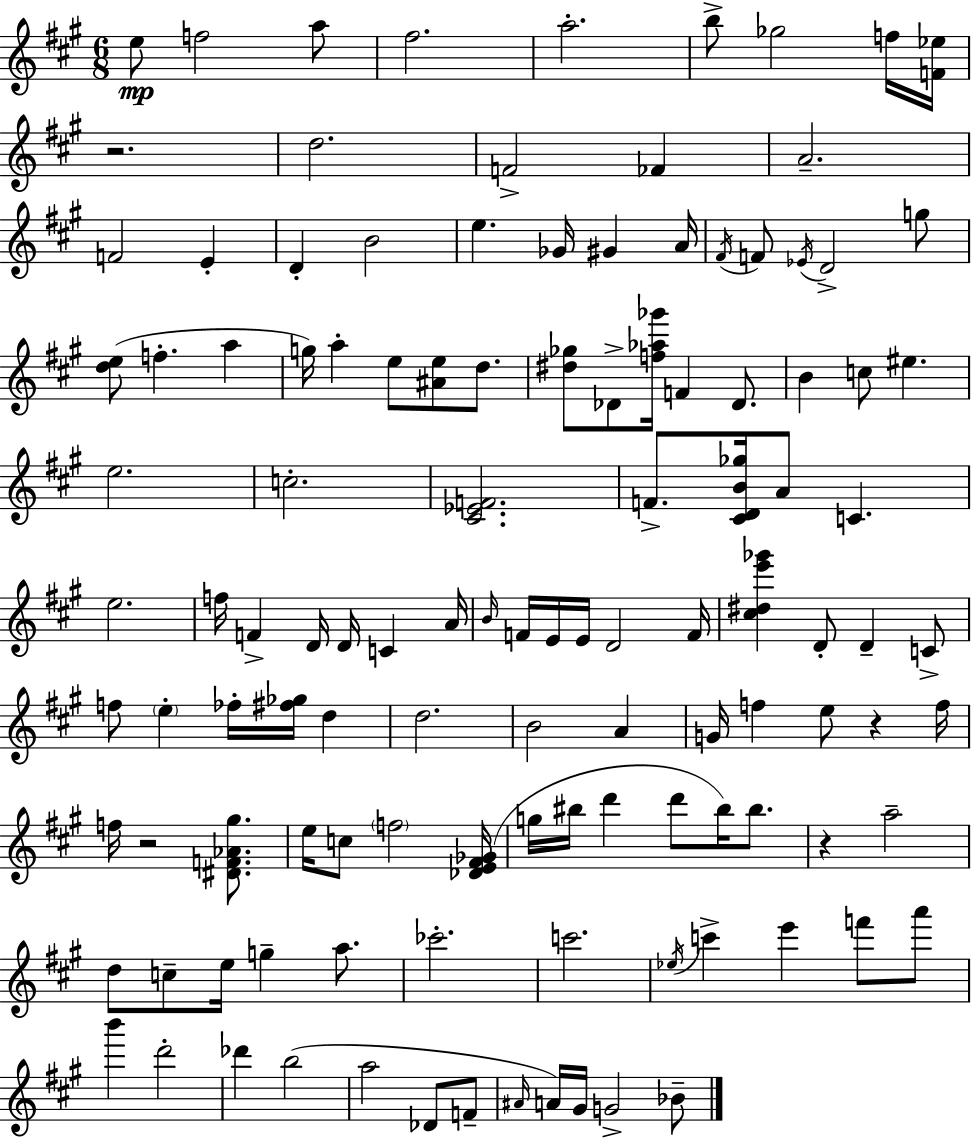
E5/e F5/h A5/e F#5/h. A5/h. B5/e Gb5/h F5/s [F4,Eb5]/s R/h. D5/h. F4/h Fb4/q A4/h. F4/h E4/q D4/q B4/h E5/q. Gb4/s G#4/q A4/s {F#4/s} F4/e {Eb4/s} D4/h G5/e [D5,E5]/e F5/q. A5/q G5/s A5/q E5/e [A#4,E5]/e D5/e. [D#5,Gb5]/e Db4/e [F5,Ab5,Gb6]/s F4/q Db4/e. B4/q C5/e E#5/q. E5/h. C5/h. [C#4,Eb4,F4]/h. F4/e. [C#4,D4,B4,Gb5]/s A4/e C4/q. E5/h. F5/s F4/q D4/s D4/s C4/q A4/s {B4/s} F4/s E4/s E4/s D4/h F4/s [C#5,D#5,E6,Gb6]/q D4/e D4/q C4/e F5/e E5/q Fb5/s [F#5,Gb5]/s D5/q D5/h. B4/h A4/q G4/s F5/q E5/e R/q F5/s F5/s R/h [D#4,F4,Ab4,G#5]/e. E5/s C5/e F5/h [Db4,E4,F#4,Gb4]/s G5/s B#5/s D6/q D6/e B#5/s B#5/e. R/q A5/h D5/e C5/e E5/s G5/q A5/e. Cb6/h. C6/h. {Eb5/s} C6/q E6/q F6/e A6/e B6/q D6/h Db6/q B5/h A5/h Db4/e F4/e {A#4/s} A4/s G#4/s G4/h Bb4/e